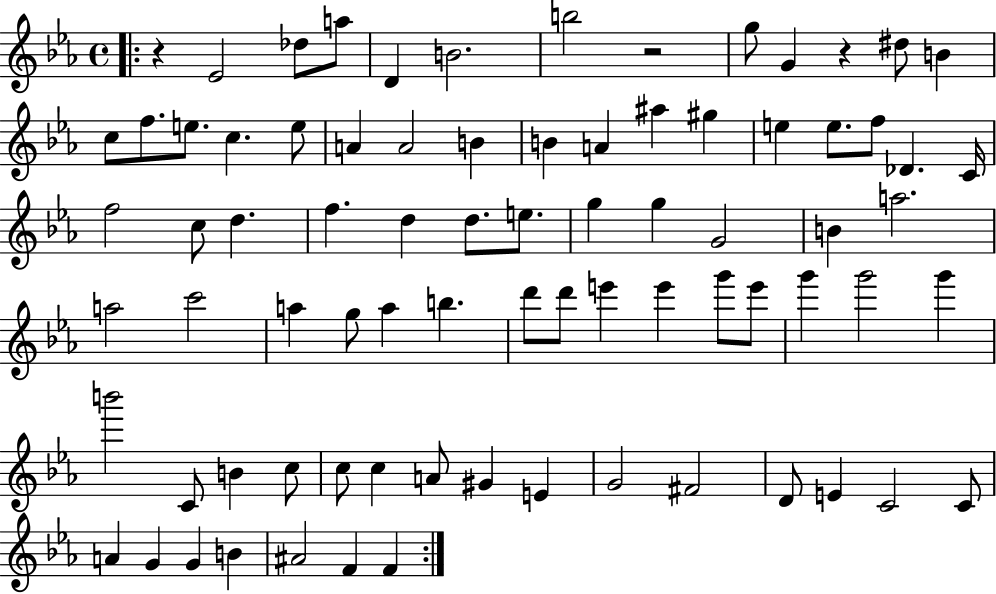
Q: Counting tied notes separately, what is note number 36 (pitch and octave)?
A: G5